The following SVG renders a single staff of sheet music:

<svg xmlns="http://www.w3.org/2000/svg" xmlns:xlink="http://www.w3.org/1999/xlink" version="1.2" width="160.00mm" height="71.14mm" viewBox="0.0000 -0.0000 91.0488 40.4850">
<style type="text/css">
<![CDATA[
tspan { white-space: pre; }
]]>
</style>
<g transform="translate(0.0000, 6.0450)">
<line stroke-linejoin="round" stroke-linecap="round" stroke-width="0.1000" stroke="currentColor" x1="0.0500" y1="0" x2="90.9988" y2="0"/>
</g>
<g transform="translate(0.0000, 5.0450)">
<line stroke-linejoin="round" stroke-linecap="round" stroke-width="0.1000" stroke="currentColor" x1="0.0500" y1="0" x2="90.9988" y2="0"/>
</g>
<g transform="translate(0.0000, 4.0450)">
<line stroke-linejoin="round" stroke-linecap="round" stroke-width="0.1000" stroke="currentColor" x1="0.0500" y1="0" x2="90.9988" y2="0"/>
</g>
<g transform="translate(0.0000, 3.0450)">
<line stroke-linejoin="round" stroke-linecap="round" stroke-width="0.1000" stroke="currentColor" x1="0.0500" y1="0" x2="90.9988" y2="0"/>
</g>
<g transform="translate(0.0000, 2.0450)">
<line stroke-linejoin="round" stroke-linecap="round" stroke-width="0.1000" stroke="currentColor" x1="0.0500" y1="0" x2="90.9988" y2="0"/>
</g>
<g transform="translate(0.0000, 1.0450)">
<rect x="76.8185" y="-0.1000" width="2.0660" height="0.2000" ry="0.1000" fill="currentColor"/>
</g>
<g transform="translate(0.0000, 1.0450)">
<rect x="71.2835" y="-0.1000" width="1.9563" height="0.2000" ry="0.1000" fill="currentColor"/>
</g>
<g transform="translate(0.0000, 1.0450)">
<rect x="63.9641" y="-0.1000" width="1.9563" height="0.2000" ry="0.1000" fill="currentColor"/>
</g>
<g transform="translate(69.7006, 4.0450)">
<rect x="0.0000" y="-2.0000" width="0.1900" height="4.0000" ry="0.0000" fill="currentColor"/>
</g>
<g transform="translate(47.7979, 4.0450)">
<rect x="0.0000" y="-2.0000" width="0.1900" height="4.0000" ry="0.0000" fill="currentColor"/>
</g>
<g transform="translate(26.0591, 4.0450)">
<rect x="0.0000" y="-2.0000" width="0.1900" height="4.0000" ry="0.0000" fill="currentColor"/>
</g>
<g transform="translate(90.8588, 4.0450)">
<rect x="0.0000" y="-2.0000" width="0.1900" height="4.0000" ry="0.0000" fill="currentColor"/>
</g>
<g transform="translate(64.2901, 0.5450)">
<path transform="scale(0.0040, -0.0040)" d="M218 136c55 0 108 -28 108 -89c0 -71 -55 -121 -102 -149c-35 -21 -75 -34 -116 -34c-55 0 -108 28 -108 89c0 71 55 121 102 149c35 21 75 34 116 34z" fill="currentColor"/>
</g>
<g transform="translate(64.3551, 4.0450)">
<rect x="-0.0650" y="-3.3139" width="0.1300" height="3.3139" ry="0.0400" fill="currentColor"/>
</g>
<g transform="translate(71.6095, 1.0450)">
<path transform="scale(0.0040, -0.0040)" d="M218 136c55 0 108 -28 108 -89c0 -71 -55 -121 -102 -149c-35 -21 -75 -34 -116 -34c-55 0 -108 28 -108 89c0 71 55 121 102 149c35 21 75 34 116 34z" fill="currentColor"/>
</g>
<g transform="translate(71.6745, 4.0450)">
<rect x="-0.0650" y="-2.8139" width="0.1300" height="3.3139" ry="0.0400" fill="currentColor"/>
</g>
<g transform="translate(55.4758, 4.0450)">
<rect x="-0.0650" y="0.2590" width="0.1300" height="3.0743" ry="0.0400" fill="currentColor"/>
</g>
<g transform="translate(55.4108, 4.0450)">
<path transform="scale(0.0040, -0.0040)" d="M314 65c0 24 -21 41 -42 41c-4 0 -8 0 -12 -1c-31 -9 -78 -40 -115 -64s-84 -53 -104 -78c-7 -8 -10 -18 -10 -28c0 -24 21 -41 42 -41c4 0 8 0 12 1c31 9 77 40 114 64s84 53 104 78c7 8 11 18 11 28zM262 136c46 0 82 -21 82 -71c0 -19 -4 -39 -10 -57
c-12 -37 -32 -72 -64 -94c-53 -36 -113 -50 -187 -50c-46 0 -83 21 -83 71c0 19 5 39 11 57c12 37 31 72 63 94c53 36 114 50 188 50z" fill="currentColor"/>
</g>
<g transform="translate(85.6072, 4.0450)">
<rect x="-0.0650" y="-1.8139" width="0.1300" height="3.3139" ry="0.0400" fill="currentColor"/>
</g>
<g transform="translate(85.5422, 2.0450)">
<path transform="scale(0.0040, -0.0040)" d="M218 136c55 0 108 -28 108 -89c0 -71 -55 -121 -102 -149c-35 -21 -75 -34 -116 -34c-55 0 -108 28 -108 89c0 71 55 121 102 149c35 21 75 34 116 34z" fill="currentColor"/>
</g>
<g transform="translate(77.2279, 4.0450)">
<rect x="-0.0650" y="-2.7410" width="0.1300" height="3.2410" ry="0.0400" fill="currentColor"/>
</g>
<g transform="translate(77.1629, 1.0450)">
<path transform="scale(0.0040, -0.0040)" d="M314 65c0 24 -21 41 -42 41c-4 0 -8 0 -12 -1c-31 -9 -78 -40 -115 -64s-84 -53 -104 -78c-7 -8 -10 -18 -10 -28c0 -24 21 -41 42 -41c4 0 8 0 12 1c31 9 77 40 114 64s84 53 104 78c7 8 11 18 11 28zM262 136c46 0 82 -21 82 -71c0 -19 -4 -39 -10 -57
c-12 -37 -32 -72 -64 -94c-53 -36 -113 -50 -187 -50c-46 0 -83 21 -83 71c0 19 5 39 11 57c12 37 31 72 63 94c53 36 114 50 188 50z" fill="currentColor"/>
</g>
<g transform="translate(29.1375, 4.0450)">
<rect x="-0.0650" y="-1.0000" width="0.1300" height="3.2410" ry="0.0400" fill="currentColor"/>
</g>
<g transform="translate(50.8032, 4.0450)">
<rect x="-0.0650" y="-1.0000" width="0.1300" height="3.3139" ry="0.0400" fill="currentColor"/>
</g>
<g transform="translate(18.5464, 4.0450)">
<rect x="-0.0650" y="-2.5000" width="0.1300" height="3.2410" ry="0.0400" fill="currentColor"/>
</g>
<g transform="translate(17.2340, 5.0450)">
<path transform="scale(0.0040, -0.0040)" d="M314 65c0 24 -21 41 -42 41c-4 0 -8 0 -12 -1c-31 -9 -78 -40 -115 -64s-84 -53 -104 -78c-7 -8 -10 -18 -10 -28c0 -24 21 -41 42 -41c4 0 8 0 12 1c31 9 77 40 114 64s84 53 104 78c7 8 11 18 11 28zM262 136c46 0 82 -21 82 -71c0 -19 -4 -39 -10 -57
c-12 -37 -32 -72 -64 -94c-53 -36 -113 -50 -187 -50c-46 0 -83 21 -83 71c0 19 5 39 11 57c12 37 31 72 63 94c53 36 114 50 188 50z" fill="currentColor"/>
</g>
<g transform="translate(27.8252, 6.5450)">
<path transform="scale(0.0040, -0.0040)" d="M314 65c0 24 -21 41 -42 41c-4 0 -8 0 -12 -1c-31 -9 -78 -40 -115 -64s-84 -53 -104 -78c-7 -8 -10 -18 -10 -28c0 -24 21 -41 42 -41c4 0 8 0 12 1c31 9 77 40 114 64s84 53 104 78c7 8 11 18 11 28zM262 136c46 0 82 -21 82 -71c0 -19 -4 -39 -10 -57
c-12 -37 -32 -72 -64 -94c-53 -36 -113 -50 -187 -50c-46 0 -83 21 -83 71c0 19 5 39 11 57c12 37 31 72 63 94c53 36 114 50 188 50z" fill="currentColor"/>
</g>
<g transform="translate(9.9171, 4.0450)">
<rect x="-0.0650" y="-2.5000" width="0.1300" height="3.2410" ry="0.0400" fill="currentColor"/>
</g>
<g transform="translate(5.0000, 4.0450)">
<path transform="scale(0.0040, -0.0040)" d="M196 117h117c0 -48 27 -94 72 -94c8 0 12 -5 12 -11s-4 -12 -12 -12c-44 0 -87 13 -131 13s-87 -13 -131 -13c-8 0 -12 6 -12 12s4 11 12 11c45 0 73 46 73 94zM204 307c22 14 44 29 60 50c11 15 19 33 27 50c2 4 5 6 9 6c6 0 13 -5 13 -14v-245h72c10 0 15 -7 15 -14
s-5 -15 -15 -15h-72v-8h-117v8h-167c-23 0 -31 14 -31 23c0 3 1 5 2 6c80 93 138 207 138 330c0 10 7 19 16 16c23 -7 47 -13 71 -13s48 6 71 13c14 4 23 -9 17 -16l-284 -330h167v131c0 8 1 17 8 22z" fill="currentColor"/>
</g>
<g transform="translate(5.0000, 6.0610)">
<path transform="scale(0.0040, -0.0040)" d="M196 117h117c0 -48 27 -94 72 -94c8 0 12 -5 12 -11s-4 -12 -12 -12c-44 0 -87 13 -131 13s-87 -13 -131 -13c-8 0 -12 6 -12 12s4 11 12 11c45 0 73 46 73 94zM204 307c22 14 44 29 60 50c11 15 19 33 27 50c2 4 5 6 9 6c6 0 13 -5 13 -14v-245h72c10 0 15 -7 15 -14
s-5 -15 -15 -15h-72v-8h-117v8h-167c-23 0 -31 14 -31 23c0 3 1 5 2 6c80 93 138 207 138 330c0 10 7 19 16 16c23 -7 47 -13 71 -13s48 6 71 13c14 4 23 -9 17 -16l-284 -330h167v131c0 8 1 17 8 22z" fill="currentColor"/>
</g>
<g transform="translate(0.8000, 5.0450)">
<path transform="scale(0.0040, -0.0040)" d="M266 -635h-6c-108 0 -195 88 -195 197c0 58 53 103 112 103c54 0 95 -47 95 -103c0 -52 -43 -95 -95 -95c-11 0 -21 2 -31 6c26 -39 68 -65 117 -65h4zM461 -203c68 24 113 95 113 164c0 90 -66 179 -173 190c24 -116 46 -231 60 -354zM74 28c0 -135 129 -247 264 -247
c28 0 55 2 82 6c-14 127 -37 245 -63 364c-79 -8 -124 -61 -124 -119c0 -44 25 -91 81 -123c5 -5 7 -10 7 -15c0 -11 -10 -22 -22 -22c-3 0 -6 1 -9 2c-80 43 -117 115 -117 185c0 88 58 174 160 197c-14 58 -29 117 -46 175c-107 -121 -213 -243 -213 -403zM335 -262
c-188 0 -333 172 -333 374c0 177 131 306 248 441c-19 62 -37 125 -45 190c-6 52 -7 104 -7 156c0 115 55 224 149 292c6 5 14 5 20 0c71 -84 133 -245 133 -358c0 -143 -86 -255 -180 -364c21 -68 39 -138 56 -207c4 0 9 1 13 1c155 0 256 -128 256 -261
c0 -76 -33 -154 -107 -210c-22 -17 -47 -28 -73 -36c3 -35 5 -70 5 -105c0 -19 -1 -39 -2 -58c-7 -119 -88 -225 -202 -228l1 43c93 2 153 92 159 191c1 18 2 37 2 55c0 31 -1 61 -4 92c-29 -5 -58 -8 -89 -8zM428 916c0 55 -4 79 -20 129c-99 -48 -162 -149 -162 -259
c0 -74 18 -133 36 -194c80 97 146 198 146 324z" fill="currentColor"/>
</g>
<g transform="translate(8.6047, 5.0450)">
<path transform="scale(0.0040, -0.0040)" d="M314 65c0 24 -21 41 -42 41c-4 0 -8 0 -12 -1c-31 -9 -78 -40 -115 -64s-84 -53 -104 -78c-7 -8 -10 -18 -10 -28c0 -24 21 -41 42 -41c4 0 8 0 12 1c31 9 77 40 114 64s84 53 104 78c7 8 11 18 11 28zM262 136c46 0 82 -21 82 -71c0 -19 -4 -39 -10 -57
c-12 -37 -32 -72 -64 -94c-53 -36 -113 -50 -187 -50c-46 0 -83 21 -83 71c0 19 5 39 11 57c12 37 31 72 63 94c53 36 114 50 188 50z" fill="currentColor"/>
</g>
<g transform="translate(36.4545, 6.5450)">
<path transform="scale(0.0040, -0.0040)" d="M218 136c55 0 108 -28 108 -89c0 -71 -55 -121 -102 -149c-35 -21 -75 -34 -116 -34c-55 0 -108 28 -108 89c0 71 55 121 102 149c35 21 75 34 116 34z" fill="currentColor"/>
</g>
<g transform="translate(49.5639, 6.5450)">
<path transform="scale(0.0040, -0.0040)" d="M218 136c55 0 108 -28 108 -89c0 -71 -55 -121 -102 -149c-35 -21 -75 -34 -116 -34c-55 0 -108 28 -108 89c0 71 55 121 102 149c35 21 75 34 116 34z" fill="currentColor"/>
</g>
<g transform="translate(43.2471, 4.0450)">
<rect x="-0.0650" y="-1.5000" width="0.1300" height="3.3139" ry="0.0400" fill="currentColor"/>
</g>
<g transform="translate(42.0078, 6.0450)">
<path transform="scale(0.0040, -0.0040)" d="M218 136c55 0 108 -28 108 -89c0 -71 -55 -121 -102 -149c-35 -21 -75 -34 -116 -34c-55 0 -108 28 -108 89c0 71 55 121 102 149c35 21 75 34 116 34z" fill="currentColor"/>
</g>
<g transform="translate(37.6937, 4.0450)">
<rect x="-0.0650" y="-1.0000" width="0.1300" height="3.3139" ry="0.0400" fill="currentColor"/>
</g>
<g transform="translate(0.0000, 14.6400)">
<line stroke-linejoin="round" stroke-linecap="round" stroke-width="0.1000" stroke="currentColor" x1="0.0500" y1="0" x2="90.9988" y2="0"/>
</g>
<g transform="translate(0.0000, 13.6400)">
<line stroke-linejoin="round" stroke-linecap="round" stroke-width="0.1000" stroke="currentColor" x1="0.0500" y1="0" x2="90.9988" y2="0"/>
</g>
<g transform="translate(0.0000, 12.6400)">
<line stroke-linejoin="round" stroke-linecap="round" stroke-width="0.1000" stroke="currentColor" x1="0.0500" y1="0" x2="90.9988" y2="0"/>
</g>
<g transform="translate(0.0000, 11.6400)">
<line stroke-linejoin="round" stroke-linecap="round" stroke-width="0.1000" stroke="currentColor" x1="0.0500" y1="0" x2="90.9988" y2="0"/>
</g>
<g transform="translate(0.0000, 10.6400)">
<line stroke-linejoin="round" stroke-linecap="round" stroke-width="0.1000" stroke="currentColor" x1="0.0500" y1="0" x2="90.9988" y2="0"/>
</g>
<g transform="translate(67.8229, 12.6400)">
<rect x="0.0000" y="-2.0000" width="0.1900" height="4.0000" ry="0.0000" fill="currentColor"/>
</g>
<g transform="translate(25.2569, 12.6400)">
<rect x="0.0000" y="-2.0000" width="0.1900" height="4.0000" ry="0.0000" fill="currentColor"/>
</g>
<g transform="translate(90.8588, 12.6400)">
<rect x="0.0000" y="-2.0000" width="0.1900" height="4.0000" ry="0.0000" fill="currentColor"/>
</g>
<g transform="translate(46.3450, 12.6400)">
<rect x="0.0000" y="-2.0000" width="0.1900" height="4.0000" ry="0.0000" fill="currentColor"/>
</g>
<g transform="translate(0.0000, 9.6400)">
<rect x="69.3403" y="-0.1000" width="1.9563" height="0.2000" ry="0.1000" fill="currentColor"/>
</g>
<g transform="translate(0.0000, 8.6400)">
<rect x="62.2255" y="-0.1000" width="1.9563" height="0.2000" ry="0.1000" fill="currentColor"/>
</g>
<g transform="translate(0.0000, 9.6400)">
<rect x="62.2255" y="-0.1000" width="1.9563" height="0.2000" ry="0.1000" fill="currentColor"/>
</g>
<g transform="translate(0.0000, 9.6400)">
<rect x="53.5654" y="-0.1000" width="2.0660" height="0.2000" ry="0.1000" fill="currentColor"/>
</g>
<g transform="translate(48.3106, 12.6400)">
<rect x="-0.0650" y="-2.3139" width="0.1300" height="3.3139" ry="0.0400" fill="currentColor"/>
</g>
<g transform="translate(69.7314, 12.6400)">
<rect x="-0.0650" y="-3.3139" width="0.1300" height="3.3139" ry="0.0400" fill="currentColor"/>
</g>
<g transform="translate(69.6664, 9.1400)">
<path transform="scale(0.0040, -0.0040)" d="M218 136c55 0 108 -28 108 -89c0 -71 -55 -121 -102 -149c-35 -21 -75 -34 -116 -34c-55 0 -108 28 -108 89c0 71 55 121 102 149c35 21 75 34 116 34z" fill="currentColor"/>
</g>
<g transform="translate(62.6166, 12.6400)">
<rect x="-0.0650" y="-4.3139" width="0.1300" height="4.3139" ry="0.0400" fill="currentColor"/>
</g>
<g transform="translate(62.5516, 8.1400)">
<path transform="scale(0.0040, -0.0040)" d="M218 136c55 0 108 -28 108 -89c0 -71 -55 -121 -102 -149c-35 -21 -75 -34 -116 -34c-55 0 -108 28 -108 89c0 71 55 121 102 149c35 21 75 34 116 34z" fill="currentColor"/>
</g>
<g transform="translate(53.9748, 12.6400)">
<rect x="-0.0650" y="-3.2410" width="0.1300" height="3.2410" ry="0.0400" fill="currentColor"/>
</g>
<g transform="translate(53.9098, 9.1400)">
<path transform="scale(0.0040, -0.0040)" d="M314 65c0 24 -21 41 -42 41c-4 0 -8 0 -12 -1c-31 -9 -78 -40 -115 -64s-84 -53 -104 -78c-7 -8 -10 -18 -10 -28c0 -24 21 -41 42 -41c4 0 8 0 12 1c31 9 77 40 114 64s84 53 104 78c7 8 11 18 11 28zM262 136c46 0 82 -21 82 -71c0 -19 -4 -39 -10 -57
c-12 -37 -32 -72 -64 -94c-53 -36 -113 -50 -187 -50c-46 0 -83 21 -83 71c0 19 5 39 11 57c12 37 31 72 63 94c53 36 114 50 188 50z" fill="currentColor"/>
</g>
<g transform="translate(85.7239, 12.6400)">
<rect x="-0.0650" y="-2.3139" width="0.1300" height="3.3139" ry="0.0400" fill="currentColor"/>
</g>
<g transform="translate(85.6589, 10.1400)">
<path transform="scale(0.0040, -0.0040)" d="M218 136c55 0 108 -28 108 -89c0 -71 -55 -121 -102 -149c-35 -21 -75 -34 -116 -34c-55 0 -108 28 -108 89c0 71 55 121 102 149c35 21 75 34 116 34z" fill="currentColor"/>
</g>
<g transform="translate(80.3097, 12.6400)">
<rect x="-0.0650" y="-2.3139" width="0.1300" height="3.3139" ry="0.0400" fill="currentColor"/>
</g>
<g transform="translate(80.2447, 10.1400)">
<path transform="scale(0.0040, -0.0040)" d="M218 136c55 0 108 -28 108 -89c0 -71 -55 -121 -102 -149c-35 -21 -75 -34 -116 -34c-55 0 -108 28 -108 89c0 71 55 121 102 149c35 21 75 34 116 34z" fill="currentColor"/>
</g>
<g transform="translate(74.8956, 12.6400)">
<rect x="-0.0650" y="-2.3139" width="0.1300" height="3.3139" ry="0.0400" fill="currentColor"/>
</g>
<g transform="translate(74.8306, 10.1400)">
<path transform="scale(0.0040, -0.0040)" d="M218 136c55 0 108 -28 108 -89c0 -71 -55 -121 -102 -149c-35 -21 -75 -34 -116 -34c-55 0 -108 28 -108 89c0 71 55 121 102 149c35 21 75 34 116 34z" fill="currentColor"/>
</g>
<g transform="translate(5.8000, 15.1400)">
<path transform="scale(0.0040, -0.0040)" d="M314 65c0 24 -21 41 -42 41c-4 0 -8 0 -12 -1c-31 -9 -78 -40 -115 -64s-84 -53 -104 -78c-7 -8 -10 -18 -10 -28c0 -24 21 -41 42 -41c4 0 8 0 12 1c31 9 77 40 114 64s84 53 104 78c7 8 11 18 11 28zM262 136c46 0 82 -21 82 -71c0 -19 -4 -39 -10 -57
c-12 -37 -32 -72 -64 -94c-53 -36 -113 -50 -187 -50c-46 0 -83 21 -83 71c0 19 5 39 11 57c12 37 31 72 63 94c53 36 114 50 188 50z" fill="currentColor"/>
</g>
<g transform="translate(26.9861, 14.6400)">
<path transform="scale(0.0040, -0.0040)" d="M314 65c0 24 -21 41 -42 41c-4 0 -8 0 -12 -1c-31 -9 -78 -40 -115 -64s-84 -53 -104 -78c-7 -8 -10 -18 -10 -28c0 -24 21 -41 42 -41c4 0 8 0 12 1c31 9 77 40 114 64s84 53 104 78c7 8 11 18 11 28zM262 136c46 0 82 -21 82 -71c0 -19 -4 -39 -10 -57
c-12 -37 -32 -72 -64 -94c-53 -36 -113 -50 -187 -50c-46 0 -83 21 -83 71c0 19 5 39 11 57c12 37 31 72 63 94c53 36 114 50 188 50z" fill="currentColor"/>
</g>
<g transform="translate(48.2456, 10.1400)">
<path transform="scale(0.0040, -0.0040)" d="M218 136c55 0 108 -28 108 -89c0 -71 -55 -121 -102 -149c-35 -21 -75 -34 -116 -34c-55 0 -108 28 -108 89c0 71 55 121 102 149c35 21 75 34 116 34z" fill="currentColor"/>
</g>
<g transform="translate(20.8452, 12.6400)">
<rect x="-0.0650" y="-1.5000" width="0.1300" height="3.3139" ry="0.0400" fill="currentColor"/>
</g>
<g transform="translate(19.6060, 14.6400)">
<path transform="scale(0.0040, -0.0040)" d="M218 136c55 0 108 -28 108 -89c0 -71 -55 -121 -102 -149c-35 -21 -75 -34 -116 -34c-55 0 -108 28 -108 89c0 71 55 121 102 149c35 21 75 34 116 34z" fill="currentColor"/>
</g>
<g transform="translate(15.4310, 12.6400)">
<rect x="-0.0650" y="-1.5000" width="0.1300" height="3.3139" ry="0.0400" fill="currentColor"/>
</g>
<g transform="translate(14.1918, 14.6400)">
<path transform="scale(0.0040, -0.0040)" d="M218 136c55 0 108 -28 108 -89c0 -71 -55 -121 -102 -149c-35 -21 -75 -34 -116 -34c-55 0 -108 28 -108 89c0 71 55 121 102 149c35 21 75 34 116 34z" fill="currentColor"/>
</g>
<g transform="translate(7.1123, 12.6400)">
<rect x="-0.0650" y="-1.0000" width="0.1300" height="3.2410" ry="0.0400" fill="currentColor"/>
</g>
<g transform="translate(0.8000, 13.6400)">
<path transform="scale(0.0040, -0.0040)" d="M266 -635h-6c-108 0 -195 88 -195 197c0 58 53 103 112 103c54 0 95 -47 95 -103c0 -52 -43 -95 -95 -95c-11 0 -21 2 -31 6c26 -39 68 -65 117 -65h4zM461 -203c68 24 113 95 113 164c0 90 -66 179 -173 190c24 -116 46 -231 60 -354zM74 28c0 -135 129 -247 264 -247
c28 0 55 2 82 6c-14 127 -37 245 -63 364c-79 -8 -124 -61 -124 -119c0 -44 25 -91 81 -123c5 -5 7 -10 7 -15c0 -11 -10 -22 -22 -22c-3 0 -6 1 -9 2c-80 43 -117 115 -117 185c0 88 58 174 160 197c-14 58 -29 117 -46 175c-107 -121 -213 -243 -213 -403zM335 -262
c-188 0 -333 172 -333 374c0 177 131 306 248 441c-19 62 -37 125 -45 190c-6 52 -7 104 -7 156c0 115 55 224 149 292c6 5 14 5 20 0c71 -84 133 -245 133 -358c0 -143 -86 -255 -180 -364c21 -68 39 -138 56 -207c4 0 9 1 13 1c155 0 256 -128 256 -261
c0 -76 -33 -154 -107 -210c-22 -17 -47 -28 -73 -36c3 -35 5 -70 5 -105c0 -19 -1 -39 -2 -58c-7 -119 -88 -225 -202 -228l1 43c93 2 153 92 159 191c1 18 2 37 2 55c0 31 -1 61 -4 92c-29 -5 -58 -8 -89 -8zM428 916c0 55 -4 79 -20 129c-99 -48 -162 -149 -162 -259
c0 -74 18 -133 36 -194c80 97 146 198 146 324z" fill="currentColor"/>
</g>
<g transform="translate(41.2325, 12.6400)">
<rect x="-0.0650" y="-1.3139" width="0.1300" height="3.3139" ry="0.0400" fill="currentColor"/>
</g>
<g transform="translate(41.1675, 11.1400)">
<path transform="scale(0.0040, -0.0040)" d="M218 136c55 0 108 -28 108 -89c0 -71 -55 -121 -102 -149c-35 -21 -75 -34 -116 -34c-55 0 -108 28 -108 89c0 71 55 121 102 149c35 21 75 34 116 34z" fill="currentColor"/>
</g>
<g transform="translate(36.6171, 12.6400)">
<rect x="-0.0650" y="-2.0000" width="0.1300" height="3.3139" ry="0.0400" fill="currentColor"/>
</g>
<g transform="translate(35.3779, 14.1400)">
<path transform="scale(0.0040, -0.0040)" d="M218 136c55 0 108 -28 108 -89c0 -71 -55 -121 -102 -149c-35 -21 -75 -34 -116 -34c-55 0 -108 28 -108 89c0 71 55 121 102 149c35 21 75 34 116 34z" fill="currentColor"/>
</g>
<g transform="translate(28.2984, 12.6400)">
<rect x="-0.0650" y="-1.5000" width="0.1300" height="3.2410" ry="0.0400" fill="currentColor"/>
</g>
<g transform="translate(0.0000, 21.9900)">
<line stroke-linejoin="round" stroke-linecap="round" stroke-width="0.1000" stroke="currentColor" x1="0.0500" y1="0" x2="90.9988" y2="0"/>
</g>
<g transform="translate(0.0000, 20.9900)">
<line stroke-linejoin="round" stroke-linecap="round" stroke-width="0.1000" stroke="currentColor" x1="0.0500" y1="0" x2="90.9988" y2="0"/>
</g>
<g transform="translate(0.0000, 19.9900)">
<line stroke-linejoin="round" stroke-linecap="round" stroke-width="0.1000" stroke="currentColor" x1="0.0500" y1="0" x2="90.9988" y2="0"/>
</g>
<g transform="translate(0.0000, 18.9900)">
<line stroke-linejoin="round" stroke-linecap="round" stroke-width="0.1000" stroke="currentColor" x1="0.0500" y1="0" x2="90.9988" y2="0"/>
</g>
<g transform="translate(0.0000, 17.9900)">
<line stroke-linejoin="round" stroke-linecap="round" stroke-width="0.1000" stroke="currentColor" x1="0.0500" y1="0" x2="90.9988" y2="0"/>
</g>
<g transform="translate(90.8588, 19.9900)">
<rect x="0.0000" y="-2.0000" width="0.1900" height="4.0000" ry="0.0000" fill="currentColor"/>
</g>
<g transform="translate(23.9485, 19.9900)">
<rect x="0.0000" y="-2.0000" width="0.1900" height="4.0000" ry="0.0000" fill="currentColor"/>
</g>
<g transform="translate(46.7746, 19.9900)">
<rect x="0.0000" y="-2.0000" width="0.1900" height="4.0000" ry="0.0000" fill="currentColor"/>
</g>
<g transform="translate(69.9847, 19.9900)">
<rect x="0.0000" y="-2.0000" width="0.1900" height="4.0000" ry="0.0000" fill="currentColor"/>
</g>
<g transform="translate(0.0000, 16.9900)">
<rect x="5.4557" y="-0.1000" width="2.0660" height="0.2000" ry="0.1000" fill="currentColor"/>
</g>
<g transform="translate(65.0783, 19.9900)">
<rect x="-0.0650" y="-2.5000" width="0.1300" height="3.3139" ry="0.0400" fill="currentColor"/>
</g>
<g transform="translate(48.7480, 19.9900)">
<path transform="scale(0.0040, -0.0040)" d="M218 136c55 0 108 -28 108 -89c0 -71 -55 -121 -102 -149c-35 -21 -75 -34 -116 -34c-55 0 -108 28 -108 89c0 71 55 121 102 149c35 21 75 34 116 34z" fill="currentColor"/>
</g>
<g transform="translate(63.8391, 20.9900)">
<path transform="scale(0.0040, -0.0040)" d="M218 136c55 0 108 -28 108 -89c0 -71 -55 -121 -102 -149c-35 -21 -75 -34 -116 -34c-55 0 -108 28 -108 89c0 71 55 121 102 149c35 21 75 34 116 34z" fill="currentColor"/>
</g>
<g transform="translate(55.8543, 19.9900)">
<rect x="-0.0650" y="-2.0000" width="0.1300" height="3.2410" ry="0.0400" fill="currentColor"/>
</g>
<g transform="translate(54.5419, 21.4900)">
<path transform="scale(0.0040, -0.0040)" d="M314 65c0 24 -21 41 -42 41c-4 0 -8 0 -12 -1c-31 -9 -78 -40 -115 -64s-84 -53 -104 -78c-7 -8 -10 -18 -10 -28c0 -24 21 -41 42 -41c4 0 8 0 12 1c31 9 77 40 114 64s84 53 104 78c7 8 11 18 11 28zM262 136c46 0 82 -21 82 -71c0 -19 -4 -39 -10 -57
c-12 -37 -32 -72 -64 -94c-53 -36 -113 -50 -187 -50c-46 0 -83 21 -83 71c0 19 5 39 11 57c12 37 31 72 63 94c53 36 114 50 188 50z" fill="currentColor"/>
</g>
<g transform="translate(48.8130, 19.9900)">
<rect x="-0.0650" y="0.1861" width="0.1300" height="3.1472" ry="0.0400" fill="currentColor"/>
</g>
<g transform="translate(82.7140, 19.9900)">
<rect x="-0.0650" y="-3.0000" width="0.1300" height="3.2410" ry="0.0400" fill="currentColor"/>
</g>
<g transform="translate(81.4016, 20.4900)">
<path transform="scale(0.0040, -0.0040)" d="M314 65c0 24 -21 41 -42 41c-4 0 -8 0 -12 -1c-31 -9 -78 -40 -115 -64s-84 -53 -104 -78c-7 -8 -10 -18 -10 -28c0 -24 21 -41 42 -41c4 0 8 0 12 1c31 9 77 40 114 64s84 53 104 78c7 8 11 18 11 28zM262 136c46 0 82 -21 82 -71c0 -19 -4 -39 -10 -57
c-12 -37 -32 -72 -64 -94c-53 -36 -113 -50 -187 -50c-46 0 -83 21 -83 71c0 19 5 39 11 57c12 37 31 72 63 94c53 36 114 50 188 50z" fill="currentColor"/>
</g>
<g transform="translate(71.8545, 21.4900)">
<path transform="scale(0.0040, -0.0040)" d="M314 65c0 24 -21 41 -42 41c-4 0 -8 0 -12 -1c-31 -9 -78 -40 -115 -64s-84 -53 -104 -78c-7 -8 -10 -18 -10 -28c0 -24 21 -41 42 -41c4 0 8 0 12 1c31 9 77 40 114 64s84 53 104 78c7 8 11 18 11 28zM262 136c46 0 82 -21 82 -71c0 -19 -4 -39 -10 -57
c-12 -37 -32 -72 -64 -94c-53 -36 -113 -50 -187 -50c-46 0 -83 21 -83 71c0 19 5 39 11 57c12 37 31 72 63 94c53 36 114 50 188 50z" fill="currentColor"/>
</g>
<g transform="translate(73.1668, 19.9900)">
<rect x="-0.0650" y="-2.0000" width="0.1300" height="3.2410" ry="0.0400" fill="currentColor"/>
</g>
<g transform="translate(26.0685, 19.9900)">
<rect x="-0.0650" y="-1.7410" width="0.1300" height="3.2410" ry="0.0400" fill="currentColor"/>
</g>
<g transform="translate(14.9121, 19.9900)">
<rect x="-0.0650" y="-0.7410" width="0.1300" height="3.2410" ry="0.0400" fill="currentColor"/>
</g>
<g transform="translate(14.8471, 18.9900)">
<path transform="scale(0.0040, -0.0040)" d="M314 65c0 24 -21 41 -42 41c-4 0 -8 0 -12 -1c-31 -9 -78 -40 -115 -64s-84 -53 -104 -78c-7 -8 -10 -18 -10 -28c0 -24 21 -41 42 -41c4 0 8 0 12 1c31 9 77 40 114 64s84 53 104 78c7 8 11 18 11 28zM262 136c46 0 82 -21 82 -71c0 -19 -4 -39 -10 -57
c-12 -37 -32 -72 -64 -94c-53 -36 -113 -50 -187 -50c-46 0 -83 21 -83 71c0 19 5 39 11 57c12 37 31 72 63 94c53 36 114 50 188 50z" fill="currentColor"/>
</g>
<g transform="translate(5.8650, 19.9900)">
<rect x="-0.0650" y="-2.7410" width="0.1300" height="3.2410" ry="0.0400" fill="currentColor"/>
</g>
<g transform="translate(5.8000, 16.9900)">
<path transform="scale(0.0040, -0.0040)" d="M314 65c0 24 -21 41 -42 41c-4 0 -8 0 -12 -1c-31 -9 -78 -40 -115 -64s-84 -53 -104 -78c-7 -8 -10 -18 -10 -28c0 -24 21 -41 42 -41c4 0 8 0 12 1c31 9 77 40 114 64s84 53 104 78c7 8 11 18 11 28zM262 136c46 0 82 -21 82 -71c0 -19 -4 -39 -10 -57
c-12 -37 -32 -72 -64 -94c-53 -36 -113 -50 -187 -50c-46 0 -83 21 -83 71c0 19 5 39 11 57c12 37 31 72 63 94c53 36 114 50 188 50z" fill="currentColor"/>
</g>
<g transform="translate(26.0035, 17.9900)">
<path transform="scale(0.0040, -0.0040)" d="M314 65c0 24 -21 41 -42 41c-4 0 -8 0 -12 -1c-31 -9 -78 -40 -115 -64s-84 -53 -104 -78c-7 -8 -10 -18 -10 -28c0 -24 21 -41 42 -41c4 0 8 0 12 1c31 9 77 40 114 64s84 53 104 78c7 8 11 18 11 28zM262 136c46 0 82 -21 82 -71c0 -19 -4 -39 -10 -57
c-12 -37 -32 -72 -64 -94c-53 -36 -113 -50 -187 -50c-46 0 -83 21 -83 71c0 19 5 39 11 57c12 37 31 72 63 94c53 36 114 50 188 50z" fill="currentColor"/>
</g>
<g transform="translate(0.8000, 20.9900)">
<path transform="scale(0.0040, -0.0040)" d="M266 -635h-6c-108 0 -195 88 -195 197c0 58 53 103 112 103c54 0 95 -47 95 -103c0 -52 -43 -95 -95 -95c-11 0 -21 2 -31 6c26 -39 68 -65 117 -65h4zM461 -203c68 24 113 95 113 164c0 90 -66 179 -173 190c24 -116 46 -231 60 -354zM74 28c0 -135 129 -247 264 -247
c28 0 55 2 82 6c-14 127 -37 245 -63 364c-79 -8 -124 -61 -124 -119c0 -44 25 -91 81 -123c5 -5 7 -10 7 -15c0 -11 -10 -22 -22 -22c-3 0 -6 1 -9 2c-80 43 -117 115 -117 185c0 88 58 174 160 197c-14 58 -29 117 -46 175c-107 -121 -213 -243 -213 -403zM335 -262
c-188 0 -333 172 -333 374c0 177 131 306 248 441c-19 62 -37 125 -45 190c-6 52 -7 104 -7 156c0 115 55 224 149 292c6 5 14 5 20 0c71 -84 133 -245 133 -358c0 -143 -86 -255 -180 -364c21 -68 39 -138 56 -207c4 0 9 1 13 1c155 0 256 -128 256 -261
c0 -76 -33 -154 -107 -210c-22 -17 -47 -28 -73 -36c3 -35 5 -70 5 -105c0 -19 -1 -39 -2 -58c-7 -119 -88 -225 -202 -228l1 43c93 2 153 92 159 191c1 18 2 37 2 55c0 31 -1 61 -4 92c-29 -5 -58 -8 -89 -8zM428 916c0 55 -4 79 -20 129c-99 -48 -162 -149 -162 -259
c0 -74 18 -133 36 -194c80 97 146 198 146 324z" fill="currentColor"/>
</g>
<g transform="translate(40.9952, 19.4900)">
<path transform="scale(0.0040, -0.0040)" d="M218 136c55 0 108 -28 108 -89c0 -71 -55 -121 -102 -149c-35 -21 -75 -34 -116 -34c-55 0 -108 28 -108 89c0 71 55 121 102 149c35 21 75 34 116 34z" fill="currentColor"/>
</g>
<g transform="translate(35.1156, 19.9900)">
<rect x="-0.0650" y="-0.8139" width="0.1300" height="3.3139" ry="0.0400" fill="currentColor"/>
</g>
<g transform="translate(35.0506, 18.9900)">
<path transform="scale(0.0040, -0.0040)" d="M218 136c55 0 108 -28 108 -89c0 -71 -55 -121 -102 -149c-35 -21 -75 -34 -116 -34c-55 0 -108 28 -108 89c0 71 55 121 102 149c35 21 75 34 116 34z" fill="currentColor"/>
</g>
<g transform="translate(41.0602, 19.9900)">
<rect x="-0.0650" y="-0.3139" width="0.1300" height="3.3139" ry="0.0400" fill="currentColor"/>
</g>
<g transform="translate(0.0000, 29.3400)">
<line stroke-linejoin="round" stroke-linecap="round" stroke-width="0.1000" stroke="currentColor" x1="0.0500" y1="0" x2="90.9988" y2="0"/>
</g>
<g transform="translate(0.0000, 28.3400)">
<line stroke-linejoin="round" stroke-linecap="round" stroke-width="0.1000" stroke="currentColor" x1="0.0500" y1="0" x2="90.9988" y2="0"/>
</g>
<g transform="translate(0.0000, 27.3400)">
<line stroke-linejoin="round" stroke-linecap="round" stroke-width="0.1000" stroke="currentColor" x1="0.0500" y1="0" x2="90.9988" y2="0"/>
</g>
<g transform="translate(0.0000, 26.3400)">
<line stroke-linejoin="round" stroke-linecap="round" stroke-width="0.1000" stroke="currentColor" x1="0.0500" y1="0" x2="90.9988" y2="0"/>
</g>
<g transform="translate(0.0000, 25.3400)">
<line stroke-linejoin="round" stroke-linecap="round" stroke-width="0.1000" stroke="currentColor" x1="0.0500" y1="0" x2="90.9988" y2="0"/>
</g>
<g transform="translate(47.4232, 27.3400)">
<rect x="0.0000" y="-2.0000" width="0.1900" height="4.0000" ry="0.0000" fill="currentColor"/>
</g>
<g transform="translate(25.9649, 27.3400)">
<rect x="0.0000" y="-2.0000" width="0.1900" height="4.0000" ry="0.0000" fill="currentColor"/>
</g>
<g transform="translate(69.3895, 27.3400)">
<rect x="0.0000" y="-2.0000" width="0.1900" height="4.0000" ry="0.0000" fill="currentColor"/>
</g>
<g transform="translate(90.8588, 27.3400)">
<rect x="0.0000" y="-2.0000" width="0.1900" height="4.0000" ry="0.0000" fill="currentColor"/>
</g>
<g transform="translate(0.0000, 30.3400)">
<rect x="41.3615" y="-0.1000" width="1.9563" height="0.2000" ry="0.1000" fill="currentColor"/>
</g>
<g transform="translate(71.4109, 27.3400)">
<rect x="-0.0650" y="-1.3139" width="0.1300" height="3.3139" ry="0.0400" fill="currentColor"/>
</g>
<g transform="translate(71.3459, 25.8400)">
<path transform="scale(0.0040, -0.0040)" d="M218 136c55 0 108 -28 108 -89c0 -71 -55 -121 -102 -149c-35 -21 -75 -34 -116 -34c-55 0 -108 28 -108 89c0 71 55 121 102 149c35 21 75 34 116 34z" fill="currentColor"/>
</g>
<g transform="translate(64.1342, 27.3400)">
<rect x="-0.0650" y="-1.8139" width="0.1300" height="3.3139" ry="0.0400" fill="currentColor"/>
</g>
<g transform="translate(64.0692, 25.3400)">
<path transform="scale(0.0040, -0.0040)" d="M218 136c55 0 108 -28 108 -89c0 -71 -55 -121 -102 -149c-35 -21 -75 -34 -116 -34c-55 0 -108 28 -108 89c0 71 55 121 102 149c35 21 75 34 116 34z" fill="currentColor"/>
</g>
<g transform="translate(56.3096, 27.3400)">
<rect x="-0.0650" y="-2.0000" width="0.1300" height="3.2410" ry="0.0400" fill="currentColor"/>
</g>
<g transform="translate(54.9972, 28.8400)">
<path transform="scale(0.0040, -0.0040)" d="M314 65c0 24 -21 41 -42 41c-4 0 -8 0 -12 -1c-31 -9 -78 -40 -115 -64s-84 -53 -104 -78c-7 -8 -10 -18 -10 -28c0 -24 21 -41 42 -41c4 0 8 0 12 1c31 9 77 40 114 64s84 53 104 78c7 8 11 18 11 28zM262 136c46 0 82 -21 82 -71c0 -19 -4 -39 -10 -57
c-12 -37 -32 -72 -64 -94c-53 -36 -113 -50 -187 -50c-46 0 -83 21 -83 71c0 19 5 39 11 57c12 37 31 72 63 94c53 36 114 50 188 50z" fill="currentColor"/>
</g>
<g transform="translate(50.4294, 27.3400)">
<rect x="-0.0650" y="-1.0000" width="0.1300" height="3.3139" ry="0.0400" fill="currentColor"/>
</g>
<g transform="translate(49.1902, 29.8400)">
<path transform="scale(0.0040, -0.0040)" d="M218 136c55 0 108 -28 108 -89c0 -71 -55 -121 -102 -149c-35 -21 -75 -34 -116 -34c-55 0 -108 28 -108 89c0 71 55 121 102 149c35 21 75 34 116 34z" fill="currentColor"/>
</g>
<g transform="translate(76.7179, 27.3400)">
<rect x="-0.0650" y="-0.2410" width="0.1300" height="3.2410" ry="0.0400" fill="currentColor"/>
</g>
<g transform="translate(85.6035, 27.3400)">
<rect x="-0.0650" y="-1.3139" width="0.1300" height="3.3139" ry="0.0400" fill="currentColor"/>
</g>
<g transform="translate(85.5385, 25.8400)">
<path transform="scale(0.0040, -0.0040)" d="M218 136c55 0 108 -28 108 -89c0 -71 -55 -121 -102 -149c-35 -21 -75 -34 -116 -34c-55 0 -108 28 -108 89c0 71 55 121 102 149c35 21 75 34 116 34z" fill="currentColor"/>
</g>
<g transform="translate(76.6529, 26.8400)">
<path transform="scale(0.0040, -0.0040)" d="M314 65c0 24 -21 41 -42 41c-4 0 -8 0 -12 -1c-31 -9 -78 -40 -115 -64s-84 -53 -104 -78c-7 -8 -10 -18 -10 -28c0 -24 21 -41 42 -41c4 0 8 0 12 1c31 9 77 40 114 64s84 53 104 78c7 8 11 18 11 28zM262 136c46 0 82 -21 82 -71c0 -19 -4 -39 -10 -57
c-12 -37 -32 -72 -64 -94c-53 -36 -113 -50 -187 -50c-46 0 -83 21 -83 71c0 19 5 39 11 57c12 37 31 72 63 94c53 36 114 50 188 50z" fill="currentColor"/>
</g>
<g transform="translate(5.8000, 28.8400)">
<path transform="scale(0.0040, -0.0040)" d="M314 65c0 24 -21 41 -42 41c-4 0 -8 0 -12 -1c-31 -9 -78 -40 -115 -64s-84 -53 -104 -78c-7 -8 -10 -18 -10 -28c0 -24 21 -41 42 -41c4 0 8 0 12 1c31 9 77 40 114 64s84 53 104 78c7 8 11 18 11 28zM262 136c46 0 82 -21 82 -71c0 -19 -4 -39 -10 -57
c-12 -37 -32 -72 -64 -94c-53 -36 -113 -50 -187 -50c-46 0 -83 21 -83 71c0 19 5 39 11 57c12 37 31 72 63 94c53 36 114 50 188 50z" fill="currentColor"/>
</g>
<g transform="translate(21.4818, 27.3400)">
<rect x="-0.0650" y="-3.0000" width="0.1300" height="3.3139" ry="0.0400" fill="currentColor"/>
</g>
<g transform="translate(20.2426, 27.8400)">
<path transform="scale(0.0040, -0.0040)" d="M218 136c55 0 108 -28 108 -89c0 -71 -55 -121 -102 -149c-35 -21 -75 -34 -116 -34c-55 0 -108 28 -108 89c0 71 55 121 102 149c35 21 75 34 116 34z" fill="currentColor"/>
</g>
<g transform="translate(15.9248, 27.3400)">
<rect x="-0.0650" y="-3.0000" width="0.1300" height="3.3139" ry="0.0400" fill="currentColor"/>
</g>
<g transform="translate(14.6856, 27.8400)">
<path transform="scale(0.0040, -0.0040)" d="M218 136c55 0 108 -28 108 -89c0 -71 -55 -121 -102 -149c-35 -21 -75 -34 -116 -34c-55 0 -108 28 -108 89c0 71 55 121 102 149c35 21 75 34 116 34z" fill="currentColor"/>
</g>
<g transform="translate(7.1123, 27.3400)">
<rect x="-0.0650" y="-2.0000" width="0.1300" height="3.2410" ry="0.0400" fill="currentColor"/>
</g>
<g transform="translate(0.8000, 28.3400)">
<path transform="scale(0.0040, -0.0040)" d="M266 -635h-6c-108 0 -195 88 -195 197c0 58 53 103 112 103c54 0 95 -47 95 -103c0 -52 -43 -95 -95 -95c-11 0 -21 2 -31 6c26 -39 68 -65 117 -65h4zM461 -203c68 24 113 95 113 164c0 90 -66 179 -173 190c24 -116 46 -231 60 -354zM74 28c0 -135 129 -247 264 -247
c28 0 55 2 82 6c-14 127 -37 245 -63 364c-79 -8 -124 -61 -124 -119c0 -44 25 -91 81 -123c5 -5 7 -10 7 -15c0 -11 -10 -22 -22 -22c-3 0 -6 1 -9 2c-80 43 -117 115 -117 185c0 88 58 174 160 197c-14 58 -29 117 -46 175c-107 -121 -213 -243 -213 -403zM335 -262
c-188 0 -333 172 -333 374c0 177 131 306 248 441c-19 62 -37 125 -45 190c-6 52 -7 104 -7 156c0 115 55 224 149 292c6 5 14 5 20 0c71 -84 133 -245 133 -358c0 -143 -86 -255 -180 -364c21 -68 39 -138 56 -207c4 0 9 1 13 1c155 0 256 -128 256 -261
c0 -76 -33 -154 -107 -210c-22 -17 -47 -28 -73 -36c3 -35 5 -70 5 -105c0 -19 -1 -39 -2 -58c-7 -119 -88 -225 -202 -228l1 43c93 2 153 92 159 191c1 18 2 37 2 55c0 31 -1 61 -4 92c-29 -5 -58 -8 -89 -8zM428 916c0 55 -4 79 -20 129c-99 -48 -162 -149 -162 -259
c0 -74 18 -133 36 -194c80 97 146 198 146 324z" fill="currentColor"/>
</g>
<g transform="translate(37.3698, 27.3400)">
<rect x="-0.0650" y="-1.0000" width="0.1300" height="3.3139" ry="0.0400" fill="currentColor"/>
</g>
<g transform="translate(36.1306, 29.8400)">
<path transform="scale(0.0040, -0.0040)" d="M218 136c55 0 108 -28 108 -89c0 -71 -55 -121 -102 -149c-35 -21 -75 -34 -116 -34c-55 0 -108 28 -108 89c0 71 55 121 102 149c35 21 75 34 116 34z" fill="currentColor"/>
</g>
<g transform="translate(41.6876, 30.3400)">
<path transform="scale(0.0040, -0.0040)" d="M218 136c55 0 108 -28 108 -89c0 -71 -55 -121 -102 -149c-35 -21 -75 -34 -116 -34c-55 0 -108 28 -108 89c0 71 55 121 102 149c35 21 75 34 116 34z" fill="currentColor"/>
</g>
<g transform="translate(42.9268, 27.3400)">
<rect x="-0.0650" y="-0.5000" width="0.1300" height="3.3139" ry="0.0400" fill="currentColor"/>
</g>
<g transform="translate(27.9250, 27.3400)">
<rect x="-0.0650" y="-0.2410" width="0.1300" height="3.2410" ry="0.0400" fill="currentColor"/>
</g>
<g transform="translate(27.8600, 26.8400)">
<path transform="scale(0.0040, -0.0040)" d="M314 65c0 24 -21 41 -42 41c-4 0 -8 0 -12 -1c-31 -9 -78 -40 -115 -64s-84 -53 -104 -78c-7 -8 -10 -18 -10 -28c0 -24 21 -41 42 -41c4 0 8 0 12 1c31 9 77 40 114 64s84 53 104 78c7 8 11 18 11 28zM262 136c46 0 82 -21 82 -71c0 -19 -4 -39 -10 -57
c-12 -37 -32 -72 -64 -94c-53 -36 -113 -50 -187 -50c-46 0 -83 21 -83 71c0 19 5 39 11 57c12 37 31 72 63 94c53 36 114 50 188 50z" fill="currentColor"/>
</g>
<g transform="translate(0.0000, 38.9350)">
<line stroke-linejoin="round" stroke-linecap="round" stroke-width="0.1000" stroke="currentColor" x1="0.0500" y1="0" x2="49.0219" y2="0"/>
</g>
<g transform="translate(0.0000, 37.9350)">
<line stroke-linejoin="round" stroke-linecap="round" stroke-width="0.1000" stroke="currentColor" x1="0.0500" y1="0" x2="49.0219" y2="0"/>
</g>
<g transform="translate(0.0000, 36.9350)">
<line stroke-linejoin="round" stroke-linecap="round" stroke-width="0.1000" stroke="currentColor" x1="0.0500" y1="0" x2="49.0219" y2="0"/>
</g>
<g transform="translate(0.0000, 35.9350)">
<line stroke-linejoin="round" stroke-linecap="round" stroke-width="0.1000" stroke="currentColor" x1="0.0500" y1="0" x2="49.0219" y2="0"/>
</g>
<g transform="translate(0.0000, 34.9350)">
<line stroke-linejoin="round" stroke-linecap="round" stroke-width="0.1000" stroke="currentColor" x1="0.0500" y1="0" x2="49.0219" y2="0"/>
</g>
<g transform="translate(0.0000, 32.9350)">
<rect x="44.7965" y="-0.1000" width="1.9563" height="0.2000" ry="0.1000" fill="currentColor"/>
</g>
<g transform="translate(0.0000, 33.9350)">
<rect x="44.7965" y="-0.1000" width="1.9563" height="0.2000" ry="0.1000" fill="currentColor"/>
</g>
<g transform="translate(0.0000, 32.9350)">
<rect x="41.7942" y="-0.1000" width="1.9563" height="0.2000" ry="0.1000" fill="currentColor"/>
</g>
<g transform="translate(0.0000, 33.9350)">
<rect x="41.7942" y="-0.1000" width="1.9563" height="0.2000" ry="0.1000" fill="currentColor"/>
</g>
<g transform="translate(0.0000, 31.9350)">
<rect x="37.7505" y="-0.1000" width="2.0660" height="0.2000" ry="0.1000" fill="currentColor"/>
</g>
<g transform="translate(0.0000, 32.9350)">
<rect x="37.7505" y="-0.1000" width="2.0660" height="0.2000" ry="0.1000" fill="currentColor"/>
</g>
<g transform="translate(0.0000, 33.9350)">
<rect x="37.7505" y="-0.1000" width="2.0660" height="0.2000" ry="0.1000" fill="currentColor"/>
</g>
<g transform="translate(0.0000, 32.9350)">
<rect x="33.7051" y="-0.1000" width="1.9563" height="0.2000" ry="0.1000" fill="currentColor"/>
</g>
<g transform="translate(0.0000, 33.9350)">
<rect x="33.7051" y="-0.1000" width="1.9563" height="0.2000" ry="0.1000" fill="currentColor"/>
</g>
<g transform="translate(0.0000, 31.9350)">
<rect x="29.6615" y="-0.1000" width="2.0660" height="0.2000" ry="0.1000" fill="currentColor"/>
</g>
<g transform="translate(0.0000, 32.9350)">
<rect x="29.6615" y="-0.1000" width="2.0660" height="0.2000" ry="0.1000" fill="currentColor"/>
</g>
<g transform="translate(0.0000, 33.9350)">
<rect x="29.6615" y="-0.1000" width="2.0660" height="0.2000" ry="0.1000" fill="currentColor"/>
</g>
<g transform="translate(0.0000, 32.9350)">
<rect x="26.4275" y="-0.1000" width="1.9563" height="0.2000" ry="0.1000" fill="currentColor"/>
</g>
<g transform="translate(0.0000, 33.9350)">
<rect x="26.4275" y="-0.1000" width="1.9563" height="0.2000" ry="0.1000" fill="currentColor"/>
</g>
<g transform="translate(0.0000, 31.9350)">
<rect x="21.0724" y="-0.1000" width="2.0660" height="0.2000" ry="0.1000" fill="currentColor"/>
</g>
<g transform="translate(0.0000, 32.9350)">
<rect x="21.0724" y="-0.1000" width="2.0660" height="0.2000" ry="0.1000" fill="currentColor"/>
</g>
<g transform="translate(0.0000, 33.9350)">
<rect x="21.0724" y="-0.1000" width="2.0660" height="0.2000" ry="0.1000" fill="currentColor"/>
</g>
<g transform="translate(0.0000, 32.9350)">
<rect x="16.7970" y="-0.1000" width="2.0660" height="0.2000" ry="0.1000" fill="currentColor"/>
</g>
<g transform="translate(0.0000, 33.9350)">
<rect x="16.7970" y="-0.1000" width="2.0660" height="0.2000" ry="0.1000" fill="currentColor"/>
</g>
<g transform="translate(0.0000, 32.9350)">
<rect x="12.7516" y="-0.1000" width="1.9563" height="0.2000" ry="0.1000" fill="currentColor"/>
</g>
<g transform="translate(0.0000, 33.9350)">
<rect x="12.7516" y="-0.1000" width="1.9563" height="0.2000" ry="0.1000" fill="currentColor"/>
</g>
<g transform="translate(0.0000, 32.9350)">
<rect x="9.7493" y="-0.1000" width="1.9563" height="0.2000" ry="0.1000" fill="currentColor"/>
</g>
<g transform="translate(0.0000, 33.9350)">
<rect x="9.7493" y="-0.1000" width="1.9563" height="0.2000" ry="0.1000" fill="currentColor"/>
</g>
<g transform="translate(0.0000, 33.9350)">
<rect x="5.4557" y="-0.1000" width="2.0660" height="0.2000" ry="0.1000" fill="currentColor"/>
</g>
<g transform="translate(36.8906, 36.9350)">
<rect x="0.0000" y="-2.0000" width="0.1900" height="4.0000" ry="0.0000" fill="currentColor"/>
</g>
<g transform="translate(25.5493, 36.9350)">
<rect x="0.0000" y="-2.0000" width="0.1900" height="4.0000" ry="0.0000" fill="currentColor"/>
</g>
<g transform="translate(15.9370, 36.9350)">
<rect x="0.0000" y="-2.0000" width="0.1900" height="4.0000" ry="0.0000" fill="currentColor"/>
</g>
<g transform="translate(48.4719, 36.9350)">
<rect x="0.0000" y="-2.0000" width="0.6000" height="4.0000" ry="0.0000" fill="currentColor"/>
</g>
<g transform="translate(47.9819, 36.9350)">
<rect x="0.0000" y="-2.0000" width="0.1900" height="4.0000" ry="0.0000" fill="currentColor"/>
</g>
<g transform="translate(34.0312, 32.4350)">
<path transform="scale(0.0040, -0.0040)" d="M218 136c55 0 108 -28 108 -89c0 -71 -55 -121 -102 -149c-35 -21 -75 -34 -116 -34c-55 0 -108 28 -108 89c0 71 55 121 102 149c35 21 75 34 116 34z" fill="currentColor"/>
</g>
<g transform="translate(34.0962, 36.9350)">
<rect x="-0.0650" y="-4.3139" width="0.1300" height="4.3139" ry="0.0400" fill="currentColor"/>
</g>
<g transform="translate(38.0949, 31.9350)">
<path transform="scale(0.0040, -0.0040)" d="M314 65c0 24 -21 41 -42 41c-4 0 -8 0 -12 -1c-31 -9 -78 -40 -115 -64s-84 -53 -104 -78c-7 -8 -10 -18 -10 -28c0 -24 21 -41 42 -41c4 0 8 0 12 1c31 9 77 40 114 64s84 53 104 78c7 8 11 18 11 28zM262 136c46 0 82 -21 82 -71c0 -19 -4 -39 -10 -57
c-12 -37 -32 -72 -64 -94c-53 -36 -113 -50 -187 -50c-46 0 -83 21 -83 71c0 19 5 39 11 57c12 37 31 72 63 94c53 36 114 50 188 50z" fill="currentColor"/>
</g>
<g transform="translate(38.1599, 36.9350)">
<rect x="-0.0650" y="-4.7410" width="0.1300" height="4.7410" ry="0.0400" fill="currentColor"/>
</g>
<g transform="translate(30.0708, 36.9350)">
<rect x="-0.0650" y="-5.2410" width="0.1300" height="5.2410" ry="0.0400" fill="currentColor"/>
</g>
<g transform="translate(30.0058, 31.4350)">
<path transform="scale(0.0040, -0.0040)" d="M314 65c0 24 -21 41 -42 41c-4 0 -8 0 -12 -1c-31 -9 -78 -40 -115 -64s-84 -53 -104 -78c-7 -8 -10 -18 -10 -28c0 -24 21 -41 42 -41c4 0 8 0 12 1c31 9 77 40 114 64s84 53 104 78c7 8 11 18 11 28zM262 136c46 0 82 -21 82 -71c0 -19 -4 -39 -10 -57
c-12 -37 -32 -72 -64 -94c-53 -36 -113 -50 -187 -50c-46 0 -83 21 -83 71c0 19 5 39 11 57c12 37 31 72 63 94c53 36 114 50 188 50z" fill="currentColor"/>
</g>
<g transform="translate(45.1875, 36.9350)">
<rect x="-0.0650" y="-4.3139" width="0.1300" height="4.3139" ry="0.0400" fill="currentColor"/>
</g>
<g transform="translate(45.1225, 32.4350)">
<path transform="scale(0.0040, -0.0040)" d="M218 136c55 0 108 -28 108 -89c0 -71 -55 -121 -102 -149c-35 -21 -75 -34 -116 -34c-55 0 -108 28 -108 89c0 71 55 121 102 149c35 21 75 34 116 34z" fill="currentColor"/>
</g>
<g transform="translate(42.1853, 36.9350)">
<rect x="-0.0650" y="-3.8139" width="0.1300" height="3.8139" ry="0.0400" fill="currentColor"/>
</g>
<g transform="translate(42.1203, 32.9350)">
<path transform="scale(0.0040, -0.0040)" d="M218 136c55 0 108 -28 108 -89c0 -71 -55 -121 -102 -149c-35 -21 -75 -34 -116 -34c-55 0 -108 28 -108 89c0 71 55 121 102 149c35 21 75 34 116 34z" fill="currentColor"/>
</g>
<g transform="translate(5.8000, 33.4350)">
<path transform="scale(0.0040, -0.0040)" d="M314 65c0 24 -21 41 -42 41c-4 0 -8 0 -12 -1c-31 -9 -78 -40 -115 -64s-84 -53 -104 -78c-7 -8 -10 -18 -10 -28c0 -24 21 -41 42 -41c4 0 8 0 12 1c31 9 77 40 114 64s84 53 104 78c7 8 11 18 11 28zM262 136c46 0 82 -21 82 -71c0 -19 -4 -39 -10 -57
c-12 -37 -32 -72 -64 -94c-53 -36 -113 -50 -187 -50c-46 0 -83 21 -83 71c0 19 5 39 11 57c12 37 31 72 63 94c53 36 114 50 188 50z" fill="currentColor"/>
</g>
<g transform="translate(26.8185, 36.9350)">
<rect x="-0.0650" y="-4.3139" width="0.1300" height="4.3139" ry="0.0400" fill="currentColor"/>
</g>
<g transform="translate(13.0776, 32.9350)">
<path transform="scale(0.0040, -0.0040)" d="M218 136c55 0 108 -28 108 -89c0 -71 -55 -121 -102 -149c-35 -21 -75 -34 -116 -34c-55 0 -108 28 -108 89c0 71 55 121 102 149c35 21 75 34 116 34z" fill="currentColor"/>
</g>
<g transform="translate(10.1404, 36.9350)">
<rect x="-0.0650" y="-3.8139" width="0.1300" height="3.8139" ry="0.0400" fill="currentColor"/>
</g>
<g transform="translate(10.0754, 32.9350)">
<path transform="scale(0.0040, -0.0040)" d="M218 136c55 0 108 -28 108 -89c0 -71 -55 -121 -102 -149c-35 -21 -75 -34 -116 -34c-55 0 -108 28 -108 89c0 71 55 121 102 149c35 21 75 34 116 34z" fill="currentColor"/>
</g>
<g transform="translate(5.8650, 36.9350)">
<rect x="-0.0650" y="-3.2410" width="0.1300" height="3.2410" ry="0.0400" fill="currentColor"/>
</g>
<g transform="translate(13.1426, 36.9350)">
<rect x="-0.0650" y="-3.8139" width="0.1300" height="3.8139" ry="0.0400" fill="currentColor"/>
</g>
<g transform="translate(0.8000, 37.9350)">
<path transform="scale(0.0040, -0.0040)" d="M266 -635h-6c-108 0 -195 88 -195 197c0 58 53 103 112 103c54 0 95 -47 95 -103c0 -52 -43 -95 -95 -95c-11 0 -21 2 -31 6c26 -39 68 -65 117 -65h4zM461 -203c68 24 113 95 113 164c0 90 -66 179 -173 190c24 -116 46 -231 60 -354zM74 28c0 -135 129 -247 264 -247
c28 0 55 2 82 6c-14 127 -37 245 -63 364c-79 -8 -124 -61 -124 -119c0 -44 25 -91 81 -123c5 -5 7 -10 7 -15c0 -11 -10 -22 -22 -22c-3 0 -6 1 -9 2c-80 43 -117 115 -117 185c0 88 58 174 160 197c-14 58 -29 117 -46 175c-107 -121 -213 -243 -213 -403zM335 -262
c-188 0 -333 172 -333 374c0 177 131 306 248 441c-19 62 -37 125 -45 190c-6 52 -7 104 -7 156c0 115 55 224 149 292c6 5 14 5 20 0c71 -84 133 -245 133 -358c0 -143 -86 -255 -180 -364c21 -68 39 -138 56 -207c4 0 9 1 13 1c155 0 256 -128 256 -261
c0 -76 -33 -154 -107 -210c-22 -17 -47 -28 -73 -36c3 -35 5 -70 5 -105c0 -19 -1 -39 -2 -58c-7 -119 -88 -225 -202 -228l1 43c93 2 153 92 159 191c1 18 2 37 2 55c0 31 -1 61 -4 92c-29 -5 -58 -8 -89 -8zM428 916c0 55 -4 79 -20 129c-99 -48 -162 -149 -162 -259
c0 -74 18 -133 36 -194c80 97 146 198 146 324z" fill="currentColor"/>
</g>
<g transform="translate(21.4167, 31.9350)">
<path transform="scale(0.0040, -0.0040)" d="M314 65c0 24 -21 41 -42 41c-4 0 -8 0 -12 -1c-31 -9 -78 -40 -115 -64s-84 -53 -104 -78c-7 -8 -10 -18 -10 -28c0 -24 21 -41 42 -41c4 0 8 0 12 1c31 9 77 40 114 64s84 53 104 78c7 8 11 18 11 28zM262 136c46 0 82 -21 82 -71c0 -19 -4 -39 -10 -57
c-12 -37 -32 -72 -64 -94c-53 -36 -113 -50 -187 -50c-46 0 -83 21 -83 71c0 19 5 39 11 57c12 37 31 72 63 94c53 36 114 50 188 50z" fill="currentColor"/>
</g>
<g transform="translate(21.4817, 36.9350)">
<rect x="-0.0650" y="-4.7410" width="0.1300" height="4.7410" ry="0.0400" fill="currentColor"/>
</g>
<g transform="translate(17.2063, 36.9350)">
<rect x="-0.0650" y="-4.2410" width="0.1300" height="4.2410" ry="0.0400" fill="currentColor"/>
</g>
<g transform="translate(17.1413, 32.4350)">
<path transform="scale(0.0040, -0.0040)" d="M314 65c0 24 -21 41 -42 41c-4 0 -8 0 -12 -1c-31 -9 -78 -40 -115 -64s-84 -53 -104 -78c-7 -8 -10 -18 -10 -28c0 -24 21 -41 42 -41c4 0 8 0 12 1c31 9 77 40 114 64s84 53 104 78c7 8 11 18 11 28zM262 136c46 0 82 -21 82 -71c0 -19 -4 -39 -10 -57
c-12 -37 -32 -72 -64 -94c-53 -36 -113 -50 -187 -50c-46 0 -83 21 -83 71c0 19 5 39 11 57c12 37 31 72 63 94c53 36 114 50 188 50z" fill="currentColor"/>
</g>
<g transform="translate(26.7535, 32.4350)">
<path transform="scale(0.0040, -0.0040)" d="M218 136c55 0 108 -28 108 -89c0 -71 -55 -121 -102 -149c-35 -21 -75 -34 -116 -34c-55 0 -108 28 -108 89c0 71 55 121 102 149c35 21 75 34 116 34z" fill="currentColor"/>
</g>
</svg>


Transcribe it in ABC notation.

X:1
T:
M:4/4
L:1/8
K:C
G4 G4 | D4 D2 E2 | D2 B4 b2 | a2 a4 f2 |
D4 E2 E2 | E4 F2 e2 | g2 b4 d'2 | b2 g2 g2 g2 |
a4 d4 | f4 d2 c2 | B2 F4 G2 | F4 A4 |
F4 A2 A2 | c4 D2 C2 | D2 F4 f2 | e2 c4 e2 |
b4 c'2 c'2 | d'4 e'4 | d'2 f'4 d'2 | e'4 c'2 d'2 |]